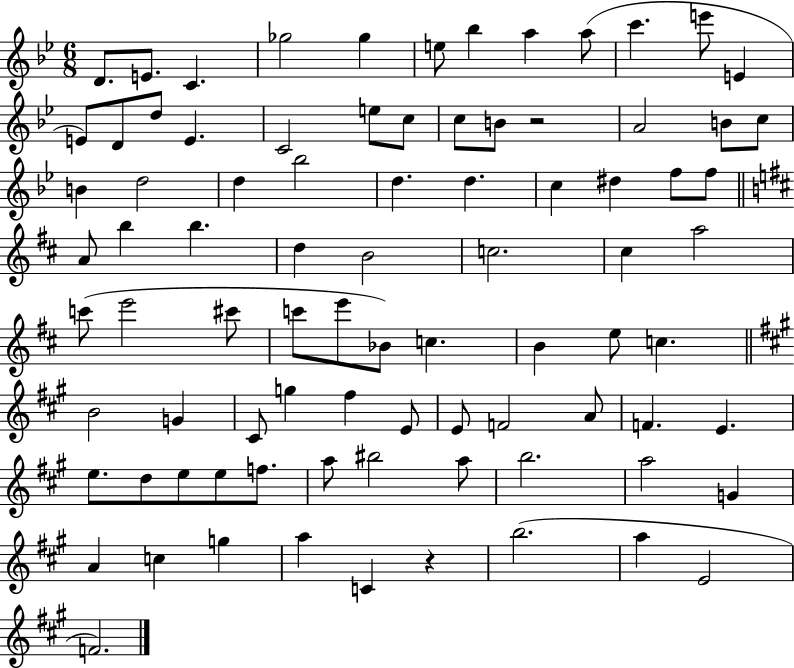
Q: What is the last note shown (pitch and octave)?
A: F4